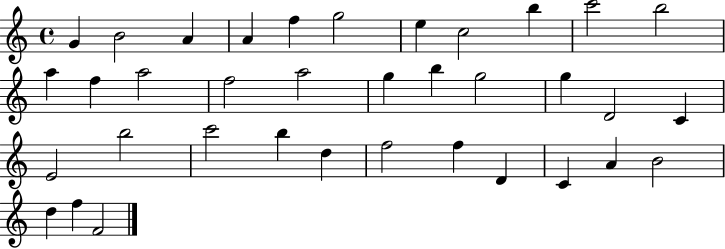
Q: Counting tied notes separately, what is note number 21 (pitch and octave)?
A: D4